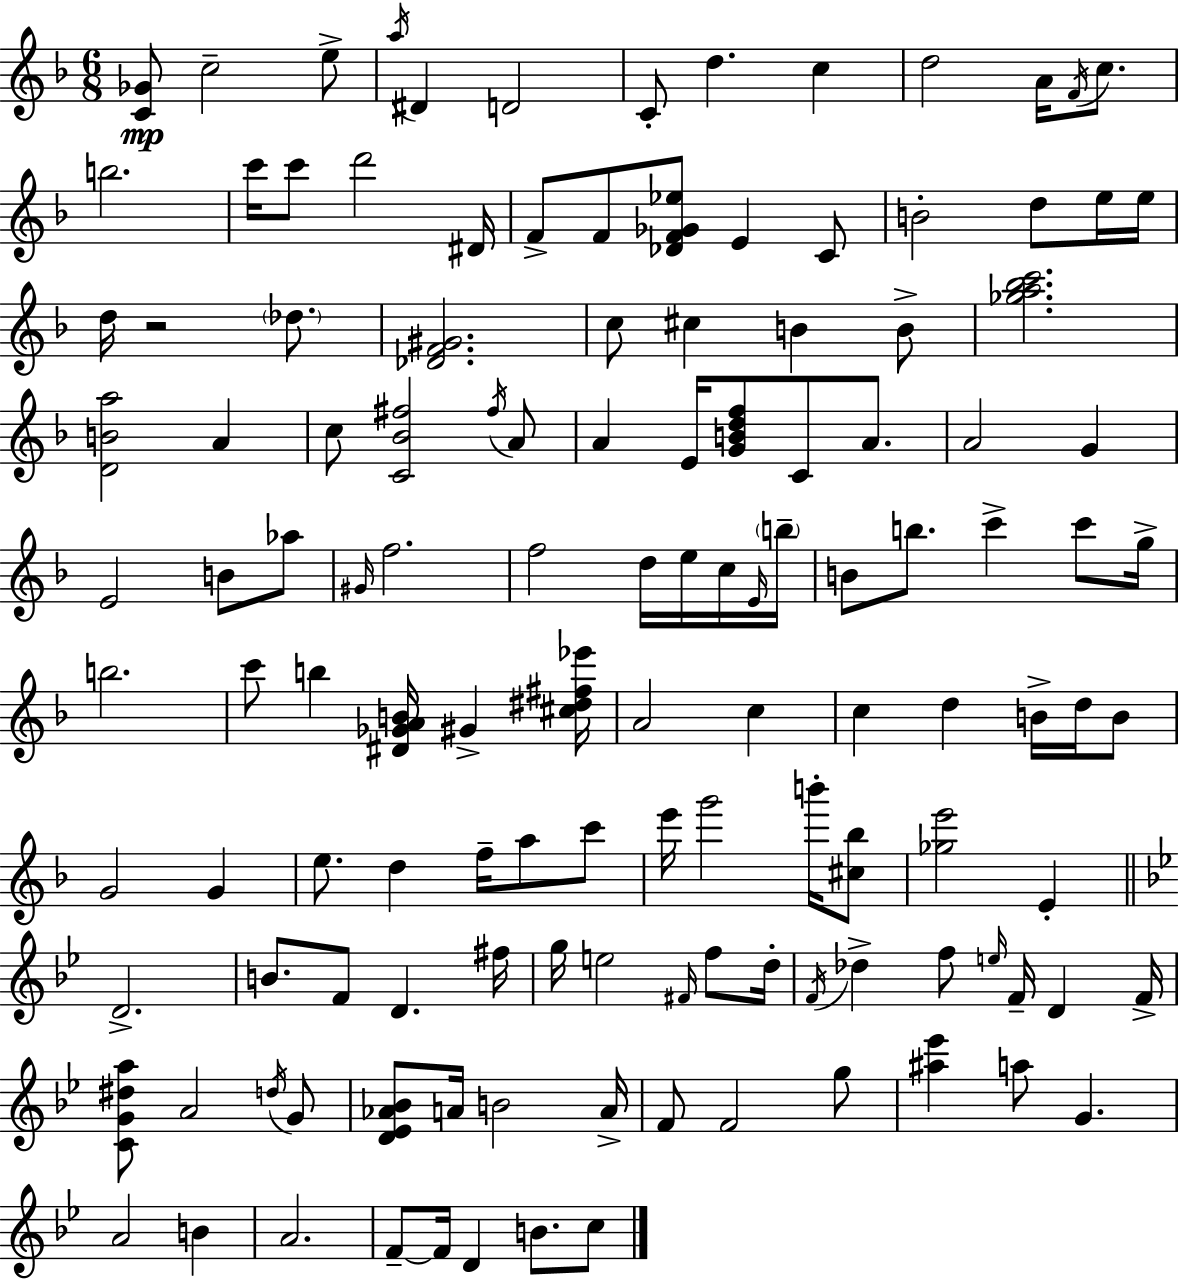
X:1
T:
M:6/8
L:1/8
K:Dm
!mp![C_G] !tenuto!c4 !accent!e | {/a/2} ^D2 =D4 | .C d3 c2 | d4 A/2 {/F/2} c3/2 |
=b6 | c'/2 c' d'4 ^D/2 | !accent!F F [_DF_G_e] =E2 C | .=B4 d e/2 e/2 |
d/2 z4 _d3/2 | [_DF^G]6 | c ^c2 =B2 !accent!=B | [_gabc']6 |
[D=Ba]4 A2 | c [CB^f]4 {/^f/2} A | A2 E/2 [G=Bdf] C A3/2 | A4 G2 |
E4 =B _a | {^G/2} f6 | f4 d/2 e/2 c/2 {E/2} !tenuto!=b/2 | =B =b3/2 !accent!c'2 c' !accent!g/2 |
=b6 | c' =b2 [^D_GA=B]/2 !accent!^G2 [^c^d^f_e']/2 | A4 c2 | c2 d2 !accent!=B/2 d/2 =B |
G4 G2 | e3/2 d2 !tenuto!f/2 a c' | e'/2 g'4 .=b'/2 [^c_b] | [_ge']4 .E2 ||
K:Gm
!accent!D6 | =B3/2 F D3 ^f/2 | g/2 =e4 {^F/2} =f .d/2 | {/F/2} !accent!_d2 f {=e/2} !tenuto!F/2 =D2 !accent!F/2 |
[CG^da] A4 {/=d/2} G | [DE_AB] =A/2 =B4 !accent!=A/2 | F F4 g | [^ae']2 =a G3 |
A4 =B2 | A6 | !tenuto!F- F/2 D2 =B3/2 c |]